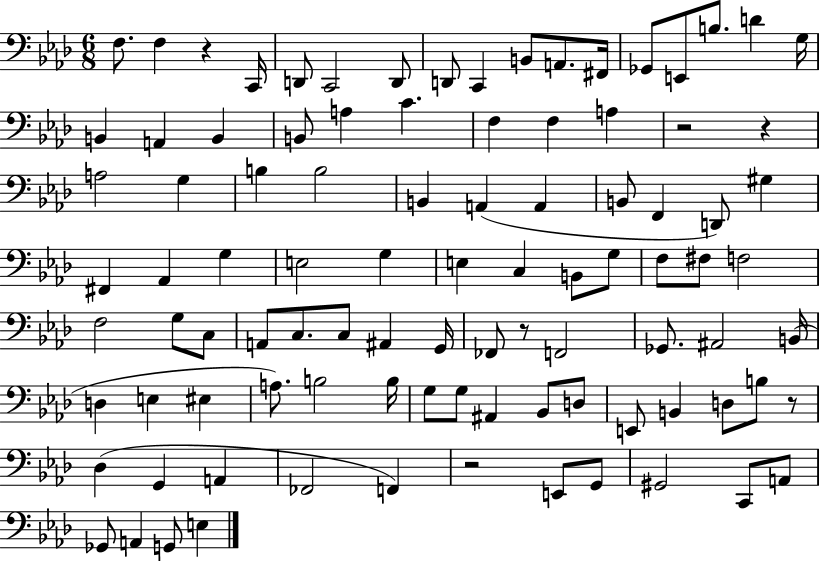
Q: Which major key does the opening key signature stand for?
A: Ab major